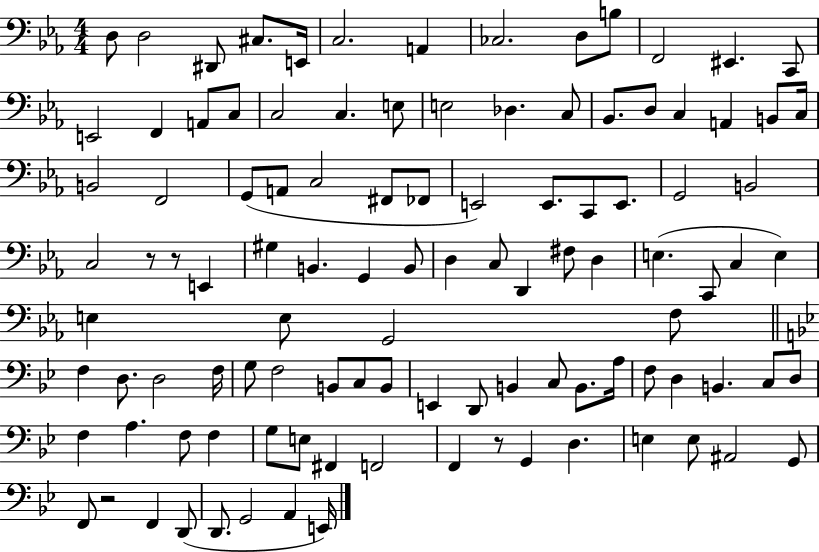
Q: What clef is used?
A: bass